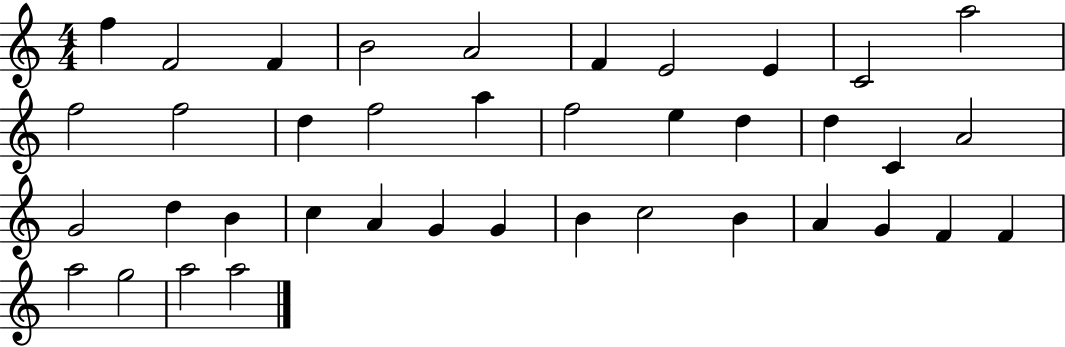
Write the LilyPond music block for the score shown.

{
  \clef treble
  \numericTimeSignature
  \time 4/4
  \key c \major
  f''4 f'2 f'4 | b'2 a'2 | f'4 e'2 e'4 | c'2 a''2 | \break f''2 f''2 | d''4 f''2 a''4 | f''2 e''4 d''4 | d''4 c'4 a'2 | \break g'2 d''4 b'4 | c''4 a'4 g'4 g'4 | b'4 c''2 b'4 | a'4 g'4 f'4 f'4 | \break a''2 g''2 | a''2 a''2 | \bar "|."
}